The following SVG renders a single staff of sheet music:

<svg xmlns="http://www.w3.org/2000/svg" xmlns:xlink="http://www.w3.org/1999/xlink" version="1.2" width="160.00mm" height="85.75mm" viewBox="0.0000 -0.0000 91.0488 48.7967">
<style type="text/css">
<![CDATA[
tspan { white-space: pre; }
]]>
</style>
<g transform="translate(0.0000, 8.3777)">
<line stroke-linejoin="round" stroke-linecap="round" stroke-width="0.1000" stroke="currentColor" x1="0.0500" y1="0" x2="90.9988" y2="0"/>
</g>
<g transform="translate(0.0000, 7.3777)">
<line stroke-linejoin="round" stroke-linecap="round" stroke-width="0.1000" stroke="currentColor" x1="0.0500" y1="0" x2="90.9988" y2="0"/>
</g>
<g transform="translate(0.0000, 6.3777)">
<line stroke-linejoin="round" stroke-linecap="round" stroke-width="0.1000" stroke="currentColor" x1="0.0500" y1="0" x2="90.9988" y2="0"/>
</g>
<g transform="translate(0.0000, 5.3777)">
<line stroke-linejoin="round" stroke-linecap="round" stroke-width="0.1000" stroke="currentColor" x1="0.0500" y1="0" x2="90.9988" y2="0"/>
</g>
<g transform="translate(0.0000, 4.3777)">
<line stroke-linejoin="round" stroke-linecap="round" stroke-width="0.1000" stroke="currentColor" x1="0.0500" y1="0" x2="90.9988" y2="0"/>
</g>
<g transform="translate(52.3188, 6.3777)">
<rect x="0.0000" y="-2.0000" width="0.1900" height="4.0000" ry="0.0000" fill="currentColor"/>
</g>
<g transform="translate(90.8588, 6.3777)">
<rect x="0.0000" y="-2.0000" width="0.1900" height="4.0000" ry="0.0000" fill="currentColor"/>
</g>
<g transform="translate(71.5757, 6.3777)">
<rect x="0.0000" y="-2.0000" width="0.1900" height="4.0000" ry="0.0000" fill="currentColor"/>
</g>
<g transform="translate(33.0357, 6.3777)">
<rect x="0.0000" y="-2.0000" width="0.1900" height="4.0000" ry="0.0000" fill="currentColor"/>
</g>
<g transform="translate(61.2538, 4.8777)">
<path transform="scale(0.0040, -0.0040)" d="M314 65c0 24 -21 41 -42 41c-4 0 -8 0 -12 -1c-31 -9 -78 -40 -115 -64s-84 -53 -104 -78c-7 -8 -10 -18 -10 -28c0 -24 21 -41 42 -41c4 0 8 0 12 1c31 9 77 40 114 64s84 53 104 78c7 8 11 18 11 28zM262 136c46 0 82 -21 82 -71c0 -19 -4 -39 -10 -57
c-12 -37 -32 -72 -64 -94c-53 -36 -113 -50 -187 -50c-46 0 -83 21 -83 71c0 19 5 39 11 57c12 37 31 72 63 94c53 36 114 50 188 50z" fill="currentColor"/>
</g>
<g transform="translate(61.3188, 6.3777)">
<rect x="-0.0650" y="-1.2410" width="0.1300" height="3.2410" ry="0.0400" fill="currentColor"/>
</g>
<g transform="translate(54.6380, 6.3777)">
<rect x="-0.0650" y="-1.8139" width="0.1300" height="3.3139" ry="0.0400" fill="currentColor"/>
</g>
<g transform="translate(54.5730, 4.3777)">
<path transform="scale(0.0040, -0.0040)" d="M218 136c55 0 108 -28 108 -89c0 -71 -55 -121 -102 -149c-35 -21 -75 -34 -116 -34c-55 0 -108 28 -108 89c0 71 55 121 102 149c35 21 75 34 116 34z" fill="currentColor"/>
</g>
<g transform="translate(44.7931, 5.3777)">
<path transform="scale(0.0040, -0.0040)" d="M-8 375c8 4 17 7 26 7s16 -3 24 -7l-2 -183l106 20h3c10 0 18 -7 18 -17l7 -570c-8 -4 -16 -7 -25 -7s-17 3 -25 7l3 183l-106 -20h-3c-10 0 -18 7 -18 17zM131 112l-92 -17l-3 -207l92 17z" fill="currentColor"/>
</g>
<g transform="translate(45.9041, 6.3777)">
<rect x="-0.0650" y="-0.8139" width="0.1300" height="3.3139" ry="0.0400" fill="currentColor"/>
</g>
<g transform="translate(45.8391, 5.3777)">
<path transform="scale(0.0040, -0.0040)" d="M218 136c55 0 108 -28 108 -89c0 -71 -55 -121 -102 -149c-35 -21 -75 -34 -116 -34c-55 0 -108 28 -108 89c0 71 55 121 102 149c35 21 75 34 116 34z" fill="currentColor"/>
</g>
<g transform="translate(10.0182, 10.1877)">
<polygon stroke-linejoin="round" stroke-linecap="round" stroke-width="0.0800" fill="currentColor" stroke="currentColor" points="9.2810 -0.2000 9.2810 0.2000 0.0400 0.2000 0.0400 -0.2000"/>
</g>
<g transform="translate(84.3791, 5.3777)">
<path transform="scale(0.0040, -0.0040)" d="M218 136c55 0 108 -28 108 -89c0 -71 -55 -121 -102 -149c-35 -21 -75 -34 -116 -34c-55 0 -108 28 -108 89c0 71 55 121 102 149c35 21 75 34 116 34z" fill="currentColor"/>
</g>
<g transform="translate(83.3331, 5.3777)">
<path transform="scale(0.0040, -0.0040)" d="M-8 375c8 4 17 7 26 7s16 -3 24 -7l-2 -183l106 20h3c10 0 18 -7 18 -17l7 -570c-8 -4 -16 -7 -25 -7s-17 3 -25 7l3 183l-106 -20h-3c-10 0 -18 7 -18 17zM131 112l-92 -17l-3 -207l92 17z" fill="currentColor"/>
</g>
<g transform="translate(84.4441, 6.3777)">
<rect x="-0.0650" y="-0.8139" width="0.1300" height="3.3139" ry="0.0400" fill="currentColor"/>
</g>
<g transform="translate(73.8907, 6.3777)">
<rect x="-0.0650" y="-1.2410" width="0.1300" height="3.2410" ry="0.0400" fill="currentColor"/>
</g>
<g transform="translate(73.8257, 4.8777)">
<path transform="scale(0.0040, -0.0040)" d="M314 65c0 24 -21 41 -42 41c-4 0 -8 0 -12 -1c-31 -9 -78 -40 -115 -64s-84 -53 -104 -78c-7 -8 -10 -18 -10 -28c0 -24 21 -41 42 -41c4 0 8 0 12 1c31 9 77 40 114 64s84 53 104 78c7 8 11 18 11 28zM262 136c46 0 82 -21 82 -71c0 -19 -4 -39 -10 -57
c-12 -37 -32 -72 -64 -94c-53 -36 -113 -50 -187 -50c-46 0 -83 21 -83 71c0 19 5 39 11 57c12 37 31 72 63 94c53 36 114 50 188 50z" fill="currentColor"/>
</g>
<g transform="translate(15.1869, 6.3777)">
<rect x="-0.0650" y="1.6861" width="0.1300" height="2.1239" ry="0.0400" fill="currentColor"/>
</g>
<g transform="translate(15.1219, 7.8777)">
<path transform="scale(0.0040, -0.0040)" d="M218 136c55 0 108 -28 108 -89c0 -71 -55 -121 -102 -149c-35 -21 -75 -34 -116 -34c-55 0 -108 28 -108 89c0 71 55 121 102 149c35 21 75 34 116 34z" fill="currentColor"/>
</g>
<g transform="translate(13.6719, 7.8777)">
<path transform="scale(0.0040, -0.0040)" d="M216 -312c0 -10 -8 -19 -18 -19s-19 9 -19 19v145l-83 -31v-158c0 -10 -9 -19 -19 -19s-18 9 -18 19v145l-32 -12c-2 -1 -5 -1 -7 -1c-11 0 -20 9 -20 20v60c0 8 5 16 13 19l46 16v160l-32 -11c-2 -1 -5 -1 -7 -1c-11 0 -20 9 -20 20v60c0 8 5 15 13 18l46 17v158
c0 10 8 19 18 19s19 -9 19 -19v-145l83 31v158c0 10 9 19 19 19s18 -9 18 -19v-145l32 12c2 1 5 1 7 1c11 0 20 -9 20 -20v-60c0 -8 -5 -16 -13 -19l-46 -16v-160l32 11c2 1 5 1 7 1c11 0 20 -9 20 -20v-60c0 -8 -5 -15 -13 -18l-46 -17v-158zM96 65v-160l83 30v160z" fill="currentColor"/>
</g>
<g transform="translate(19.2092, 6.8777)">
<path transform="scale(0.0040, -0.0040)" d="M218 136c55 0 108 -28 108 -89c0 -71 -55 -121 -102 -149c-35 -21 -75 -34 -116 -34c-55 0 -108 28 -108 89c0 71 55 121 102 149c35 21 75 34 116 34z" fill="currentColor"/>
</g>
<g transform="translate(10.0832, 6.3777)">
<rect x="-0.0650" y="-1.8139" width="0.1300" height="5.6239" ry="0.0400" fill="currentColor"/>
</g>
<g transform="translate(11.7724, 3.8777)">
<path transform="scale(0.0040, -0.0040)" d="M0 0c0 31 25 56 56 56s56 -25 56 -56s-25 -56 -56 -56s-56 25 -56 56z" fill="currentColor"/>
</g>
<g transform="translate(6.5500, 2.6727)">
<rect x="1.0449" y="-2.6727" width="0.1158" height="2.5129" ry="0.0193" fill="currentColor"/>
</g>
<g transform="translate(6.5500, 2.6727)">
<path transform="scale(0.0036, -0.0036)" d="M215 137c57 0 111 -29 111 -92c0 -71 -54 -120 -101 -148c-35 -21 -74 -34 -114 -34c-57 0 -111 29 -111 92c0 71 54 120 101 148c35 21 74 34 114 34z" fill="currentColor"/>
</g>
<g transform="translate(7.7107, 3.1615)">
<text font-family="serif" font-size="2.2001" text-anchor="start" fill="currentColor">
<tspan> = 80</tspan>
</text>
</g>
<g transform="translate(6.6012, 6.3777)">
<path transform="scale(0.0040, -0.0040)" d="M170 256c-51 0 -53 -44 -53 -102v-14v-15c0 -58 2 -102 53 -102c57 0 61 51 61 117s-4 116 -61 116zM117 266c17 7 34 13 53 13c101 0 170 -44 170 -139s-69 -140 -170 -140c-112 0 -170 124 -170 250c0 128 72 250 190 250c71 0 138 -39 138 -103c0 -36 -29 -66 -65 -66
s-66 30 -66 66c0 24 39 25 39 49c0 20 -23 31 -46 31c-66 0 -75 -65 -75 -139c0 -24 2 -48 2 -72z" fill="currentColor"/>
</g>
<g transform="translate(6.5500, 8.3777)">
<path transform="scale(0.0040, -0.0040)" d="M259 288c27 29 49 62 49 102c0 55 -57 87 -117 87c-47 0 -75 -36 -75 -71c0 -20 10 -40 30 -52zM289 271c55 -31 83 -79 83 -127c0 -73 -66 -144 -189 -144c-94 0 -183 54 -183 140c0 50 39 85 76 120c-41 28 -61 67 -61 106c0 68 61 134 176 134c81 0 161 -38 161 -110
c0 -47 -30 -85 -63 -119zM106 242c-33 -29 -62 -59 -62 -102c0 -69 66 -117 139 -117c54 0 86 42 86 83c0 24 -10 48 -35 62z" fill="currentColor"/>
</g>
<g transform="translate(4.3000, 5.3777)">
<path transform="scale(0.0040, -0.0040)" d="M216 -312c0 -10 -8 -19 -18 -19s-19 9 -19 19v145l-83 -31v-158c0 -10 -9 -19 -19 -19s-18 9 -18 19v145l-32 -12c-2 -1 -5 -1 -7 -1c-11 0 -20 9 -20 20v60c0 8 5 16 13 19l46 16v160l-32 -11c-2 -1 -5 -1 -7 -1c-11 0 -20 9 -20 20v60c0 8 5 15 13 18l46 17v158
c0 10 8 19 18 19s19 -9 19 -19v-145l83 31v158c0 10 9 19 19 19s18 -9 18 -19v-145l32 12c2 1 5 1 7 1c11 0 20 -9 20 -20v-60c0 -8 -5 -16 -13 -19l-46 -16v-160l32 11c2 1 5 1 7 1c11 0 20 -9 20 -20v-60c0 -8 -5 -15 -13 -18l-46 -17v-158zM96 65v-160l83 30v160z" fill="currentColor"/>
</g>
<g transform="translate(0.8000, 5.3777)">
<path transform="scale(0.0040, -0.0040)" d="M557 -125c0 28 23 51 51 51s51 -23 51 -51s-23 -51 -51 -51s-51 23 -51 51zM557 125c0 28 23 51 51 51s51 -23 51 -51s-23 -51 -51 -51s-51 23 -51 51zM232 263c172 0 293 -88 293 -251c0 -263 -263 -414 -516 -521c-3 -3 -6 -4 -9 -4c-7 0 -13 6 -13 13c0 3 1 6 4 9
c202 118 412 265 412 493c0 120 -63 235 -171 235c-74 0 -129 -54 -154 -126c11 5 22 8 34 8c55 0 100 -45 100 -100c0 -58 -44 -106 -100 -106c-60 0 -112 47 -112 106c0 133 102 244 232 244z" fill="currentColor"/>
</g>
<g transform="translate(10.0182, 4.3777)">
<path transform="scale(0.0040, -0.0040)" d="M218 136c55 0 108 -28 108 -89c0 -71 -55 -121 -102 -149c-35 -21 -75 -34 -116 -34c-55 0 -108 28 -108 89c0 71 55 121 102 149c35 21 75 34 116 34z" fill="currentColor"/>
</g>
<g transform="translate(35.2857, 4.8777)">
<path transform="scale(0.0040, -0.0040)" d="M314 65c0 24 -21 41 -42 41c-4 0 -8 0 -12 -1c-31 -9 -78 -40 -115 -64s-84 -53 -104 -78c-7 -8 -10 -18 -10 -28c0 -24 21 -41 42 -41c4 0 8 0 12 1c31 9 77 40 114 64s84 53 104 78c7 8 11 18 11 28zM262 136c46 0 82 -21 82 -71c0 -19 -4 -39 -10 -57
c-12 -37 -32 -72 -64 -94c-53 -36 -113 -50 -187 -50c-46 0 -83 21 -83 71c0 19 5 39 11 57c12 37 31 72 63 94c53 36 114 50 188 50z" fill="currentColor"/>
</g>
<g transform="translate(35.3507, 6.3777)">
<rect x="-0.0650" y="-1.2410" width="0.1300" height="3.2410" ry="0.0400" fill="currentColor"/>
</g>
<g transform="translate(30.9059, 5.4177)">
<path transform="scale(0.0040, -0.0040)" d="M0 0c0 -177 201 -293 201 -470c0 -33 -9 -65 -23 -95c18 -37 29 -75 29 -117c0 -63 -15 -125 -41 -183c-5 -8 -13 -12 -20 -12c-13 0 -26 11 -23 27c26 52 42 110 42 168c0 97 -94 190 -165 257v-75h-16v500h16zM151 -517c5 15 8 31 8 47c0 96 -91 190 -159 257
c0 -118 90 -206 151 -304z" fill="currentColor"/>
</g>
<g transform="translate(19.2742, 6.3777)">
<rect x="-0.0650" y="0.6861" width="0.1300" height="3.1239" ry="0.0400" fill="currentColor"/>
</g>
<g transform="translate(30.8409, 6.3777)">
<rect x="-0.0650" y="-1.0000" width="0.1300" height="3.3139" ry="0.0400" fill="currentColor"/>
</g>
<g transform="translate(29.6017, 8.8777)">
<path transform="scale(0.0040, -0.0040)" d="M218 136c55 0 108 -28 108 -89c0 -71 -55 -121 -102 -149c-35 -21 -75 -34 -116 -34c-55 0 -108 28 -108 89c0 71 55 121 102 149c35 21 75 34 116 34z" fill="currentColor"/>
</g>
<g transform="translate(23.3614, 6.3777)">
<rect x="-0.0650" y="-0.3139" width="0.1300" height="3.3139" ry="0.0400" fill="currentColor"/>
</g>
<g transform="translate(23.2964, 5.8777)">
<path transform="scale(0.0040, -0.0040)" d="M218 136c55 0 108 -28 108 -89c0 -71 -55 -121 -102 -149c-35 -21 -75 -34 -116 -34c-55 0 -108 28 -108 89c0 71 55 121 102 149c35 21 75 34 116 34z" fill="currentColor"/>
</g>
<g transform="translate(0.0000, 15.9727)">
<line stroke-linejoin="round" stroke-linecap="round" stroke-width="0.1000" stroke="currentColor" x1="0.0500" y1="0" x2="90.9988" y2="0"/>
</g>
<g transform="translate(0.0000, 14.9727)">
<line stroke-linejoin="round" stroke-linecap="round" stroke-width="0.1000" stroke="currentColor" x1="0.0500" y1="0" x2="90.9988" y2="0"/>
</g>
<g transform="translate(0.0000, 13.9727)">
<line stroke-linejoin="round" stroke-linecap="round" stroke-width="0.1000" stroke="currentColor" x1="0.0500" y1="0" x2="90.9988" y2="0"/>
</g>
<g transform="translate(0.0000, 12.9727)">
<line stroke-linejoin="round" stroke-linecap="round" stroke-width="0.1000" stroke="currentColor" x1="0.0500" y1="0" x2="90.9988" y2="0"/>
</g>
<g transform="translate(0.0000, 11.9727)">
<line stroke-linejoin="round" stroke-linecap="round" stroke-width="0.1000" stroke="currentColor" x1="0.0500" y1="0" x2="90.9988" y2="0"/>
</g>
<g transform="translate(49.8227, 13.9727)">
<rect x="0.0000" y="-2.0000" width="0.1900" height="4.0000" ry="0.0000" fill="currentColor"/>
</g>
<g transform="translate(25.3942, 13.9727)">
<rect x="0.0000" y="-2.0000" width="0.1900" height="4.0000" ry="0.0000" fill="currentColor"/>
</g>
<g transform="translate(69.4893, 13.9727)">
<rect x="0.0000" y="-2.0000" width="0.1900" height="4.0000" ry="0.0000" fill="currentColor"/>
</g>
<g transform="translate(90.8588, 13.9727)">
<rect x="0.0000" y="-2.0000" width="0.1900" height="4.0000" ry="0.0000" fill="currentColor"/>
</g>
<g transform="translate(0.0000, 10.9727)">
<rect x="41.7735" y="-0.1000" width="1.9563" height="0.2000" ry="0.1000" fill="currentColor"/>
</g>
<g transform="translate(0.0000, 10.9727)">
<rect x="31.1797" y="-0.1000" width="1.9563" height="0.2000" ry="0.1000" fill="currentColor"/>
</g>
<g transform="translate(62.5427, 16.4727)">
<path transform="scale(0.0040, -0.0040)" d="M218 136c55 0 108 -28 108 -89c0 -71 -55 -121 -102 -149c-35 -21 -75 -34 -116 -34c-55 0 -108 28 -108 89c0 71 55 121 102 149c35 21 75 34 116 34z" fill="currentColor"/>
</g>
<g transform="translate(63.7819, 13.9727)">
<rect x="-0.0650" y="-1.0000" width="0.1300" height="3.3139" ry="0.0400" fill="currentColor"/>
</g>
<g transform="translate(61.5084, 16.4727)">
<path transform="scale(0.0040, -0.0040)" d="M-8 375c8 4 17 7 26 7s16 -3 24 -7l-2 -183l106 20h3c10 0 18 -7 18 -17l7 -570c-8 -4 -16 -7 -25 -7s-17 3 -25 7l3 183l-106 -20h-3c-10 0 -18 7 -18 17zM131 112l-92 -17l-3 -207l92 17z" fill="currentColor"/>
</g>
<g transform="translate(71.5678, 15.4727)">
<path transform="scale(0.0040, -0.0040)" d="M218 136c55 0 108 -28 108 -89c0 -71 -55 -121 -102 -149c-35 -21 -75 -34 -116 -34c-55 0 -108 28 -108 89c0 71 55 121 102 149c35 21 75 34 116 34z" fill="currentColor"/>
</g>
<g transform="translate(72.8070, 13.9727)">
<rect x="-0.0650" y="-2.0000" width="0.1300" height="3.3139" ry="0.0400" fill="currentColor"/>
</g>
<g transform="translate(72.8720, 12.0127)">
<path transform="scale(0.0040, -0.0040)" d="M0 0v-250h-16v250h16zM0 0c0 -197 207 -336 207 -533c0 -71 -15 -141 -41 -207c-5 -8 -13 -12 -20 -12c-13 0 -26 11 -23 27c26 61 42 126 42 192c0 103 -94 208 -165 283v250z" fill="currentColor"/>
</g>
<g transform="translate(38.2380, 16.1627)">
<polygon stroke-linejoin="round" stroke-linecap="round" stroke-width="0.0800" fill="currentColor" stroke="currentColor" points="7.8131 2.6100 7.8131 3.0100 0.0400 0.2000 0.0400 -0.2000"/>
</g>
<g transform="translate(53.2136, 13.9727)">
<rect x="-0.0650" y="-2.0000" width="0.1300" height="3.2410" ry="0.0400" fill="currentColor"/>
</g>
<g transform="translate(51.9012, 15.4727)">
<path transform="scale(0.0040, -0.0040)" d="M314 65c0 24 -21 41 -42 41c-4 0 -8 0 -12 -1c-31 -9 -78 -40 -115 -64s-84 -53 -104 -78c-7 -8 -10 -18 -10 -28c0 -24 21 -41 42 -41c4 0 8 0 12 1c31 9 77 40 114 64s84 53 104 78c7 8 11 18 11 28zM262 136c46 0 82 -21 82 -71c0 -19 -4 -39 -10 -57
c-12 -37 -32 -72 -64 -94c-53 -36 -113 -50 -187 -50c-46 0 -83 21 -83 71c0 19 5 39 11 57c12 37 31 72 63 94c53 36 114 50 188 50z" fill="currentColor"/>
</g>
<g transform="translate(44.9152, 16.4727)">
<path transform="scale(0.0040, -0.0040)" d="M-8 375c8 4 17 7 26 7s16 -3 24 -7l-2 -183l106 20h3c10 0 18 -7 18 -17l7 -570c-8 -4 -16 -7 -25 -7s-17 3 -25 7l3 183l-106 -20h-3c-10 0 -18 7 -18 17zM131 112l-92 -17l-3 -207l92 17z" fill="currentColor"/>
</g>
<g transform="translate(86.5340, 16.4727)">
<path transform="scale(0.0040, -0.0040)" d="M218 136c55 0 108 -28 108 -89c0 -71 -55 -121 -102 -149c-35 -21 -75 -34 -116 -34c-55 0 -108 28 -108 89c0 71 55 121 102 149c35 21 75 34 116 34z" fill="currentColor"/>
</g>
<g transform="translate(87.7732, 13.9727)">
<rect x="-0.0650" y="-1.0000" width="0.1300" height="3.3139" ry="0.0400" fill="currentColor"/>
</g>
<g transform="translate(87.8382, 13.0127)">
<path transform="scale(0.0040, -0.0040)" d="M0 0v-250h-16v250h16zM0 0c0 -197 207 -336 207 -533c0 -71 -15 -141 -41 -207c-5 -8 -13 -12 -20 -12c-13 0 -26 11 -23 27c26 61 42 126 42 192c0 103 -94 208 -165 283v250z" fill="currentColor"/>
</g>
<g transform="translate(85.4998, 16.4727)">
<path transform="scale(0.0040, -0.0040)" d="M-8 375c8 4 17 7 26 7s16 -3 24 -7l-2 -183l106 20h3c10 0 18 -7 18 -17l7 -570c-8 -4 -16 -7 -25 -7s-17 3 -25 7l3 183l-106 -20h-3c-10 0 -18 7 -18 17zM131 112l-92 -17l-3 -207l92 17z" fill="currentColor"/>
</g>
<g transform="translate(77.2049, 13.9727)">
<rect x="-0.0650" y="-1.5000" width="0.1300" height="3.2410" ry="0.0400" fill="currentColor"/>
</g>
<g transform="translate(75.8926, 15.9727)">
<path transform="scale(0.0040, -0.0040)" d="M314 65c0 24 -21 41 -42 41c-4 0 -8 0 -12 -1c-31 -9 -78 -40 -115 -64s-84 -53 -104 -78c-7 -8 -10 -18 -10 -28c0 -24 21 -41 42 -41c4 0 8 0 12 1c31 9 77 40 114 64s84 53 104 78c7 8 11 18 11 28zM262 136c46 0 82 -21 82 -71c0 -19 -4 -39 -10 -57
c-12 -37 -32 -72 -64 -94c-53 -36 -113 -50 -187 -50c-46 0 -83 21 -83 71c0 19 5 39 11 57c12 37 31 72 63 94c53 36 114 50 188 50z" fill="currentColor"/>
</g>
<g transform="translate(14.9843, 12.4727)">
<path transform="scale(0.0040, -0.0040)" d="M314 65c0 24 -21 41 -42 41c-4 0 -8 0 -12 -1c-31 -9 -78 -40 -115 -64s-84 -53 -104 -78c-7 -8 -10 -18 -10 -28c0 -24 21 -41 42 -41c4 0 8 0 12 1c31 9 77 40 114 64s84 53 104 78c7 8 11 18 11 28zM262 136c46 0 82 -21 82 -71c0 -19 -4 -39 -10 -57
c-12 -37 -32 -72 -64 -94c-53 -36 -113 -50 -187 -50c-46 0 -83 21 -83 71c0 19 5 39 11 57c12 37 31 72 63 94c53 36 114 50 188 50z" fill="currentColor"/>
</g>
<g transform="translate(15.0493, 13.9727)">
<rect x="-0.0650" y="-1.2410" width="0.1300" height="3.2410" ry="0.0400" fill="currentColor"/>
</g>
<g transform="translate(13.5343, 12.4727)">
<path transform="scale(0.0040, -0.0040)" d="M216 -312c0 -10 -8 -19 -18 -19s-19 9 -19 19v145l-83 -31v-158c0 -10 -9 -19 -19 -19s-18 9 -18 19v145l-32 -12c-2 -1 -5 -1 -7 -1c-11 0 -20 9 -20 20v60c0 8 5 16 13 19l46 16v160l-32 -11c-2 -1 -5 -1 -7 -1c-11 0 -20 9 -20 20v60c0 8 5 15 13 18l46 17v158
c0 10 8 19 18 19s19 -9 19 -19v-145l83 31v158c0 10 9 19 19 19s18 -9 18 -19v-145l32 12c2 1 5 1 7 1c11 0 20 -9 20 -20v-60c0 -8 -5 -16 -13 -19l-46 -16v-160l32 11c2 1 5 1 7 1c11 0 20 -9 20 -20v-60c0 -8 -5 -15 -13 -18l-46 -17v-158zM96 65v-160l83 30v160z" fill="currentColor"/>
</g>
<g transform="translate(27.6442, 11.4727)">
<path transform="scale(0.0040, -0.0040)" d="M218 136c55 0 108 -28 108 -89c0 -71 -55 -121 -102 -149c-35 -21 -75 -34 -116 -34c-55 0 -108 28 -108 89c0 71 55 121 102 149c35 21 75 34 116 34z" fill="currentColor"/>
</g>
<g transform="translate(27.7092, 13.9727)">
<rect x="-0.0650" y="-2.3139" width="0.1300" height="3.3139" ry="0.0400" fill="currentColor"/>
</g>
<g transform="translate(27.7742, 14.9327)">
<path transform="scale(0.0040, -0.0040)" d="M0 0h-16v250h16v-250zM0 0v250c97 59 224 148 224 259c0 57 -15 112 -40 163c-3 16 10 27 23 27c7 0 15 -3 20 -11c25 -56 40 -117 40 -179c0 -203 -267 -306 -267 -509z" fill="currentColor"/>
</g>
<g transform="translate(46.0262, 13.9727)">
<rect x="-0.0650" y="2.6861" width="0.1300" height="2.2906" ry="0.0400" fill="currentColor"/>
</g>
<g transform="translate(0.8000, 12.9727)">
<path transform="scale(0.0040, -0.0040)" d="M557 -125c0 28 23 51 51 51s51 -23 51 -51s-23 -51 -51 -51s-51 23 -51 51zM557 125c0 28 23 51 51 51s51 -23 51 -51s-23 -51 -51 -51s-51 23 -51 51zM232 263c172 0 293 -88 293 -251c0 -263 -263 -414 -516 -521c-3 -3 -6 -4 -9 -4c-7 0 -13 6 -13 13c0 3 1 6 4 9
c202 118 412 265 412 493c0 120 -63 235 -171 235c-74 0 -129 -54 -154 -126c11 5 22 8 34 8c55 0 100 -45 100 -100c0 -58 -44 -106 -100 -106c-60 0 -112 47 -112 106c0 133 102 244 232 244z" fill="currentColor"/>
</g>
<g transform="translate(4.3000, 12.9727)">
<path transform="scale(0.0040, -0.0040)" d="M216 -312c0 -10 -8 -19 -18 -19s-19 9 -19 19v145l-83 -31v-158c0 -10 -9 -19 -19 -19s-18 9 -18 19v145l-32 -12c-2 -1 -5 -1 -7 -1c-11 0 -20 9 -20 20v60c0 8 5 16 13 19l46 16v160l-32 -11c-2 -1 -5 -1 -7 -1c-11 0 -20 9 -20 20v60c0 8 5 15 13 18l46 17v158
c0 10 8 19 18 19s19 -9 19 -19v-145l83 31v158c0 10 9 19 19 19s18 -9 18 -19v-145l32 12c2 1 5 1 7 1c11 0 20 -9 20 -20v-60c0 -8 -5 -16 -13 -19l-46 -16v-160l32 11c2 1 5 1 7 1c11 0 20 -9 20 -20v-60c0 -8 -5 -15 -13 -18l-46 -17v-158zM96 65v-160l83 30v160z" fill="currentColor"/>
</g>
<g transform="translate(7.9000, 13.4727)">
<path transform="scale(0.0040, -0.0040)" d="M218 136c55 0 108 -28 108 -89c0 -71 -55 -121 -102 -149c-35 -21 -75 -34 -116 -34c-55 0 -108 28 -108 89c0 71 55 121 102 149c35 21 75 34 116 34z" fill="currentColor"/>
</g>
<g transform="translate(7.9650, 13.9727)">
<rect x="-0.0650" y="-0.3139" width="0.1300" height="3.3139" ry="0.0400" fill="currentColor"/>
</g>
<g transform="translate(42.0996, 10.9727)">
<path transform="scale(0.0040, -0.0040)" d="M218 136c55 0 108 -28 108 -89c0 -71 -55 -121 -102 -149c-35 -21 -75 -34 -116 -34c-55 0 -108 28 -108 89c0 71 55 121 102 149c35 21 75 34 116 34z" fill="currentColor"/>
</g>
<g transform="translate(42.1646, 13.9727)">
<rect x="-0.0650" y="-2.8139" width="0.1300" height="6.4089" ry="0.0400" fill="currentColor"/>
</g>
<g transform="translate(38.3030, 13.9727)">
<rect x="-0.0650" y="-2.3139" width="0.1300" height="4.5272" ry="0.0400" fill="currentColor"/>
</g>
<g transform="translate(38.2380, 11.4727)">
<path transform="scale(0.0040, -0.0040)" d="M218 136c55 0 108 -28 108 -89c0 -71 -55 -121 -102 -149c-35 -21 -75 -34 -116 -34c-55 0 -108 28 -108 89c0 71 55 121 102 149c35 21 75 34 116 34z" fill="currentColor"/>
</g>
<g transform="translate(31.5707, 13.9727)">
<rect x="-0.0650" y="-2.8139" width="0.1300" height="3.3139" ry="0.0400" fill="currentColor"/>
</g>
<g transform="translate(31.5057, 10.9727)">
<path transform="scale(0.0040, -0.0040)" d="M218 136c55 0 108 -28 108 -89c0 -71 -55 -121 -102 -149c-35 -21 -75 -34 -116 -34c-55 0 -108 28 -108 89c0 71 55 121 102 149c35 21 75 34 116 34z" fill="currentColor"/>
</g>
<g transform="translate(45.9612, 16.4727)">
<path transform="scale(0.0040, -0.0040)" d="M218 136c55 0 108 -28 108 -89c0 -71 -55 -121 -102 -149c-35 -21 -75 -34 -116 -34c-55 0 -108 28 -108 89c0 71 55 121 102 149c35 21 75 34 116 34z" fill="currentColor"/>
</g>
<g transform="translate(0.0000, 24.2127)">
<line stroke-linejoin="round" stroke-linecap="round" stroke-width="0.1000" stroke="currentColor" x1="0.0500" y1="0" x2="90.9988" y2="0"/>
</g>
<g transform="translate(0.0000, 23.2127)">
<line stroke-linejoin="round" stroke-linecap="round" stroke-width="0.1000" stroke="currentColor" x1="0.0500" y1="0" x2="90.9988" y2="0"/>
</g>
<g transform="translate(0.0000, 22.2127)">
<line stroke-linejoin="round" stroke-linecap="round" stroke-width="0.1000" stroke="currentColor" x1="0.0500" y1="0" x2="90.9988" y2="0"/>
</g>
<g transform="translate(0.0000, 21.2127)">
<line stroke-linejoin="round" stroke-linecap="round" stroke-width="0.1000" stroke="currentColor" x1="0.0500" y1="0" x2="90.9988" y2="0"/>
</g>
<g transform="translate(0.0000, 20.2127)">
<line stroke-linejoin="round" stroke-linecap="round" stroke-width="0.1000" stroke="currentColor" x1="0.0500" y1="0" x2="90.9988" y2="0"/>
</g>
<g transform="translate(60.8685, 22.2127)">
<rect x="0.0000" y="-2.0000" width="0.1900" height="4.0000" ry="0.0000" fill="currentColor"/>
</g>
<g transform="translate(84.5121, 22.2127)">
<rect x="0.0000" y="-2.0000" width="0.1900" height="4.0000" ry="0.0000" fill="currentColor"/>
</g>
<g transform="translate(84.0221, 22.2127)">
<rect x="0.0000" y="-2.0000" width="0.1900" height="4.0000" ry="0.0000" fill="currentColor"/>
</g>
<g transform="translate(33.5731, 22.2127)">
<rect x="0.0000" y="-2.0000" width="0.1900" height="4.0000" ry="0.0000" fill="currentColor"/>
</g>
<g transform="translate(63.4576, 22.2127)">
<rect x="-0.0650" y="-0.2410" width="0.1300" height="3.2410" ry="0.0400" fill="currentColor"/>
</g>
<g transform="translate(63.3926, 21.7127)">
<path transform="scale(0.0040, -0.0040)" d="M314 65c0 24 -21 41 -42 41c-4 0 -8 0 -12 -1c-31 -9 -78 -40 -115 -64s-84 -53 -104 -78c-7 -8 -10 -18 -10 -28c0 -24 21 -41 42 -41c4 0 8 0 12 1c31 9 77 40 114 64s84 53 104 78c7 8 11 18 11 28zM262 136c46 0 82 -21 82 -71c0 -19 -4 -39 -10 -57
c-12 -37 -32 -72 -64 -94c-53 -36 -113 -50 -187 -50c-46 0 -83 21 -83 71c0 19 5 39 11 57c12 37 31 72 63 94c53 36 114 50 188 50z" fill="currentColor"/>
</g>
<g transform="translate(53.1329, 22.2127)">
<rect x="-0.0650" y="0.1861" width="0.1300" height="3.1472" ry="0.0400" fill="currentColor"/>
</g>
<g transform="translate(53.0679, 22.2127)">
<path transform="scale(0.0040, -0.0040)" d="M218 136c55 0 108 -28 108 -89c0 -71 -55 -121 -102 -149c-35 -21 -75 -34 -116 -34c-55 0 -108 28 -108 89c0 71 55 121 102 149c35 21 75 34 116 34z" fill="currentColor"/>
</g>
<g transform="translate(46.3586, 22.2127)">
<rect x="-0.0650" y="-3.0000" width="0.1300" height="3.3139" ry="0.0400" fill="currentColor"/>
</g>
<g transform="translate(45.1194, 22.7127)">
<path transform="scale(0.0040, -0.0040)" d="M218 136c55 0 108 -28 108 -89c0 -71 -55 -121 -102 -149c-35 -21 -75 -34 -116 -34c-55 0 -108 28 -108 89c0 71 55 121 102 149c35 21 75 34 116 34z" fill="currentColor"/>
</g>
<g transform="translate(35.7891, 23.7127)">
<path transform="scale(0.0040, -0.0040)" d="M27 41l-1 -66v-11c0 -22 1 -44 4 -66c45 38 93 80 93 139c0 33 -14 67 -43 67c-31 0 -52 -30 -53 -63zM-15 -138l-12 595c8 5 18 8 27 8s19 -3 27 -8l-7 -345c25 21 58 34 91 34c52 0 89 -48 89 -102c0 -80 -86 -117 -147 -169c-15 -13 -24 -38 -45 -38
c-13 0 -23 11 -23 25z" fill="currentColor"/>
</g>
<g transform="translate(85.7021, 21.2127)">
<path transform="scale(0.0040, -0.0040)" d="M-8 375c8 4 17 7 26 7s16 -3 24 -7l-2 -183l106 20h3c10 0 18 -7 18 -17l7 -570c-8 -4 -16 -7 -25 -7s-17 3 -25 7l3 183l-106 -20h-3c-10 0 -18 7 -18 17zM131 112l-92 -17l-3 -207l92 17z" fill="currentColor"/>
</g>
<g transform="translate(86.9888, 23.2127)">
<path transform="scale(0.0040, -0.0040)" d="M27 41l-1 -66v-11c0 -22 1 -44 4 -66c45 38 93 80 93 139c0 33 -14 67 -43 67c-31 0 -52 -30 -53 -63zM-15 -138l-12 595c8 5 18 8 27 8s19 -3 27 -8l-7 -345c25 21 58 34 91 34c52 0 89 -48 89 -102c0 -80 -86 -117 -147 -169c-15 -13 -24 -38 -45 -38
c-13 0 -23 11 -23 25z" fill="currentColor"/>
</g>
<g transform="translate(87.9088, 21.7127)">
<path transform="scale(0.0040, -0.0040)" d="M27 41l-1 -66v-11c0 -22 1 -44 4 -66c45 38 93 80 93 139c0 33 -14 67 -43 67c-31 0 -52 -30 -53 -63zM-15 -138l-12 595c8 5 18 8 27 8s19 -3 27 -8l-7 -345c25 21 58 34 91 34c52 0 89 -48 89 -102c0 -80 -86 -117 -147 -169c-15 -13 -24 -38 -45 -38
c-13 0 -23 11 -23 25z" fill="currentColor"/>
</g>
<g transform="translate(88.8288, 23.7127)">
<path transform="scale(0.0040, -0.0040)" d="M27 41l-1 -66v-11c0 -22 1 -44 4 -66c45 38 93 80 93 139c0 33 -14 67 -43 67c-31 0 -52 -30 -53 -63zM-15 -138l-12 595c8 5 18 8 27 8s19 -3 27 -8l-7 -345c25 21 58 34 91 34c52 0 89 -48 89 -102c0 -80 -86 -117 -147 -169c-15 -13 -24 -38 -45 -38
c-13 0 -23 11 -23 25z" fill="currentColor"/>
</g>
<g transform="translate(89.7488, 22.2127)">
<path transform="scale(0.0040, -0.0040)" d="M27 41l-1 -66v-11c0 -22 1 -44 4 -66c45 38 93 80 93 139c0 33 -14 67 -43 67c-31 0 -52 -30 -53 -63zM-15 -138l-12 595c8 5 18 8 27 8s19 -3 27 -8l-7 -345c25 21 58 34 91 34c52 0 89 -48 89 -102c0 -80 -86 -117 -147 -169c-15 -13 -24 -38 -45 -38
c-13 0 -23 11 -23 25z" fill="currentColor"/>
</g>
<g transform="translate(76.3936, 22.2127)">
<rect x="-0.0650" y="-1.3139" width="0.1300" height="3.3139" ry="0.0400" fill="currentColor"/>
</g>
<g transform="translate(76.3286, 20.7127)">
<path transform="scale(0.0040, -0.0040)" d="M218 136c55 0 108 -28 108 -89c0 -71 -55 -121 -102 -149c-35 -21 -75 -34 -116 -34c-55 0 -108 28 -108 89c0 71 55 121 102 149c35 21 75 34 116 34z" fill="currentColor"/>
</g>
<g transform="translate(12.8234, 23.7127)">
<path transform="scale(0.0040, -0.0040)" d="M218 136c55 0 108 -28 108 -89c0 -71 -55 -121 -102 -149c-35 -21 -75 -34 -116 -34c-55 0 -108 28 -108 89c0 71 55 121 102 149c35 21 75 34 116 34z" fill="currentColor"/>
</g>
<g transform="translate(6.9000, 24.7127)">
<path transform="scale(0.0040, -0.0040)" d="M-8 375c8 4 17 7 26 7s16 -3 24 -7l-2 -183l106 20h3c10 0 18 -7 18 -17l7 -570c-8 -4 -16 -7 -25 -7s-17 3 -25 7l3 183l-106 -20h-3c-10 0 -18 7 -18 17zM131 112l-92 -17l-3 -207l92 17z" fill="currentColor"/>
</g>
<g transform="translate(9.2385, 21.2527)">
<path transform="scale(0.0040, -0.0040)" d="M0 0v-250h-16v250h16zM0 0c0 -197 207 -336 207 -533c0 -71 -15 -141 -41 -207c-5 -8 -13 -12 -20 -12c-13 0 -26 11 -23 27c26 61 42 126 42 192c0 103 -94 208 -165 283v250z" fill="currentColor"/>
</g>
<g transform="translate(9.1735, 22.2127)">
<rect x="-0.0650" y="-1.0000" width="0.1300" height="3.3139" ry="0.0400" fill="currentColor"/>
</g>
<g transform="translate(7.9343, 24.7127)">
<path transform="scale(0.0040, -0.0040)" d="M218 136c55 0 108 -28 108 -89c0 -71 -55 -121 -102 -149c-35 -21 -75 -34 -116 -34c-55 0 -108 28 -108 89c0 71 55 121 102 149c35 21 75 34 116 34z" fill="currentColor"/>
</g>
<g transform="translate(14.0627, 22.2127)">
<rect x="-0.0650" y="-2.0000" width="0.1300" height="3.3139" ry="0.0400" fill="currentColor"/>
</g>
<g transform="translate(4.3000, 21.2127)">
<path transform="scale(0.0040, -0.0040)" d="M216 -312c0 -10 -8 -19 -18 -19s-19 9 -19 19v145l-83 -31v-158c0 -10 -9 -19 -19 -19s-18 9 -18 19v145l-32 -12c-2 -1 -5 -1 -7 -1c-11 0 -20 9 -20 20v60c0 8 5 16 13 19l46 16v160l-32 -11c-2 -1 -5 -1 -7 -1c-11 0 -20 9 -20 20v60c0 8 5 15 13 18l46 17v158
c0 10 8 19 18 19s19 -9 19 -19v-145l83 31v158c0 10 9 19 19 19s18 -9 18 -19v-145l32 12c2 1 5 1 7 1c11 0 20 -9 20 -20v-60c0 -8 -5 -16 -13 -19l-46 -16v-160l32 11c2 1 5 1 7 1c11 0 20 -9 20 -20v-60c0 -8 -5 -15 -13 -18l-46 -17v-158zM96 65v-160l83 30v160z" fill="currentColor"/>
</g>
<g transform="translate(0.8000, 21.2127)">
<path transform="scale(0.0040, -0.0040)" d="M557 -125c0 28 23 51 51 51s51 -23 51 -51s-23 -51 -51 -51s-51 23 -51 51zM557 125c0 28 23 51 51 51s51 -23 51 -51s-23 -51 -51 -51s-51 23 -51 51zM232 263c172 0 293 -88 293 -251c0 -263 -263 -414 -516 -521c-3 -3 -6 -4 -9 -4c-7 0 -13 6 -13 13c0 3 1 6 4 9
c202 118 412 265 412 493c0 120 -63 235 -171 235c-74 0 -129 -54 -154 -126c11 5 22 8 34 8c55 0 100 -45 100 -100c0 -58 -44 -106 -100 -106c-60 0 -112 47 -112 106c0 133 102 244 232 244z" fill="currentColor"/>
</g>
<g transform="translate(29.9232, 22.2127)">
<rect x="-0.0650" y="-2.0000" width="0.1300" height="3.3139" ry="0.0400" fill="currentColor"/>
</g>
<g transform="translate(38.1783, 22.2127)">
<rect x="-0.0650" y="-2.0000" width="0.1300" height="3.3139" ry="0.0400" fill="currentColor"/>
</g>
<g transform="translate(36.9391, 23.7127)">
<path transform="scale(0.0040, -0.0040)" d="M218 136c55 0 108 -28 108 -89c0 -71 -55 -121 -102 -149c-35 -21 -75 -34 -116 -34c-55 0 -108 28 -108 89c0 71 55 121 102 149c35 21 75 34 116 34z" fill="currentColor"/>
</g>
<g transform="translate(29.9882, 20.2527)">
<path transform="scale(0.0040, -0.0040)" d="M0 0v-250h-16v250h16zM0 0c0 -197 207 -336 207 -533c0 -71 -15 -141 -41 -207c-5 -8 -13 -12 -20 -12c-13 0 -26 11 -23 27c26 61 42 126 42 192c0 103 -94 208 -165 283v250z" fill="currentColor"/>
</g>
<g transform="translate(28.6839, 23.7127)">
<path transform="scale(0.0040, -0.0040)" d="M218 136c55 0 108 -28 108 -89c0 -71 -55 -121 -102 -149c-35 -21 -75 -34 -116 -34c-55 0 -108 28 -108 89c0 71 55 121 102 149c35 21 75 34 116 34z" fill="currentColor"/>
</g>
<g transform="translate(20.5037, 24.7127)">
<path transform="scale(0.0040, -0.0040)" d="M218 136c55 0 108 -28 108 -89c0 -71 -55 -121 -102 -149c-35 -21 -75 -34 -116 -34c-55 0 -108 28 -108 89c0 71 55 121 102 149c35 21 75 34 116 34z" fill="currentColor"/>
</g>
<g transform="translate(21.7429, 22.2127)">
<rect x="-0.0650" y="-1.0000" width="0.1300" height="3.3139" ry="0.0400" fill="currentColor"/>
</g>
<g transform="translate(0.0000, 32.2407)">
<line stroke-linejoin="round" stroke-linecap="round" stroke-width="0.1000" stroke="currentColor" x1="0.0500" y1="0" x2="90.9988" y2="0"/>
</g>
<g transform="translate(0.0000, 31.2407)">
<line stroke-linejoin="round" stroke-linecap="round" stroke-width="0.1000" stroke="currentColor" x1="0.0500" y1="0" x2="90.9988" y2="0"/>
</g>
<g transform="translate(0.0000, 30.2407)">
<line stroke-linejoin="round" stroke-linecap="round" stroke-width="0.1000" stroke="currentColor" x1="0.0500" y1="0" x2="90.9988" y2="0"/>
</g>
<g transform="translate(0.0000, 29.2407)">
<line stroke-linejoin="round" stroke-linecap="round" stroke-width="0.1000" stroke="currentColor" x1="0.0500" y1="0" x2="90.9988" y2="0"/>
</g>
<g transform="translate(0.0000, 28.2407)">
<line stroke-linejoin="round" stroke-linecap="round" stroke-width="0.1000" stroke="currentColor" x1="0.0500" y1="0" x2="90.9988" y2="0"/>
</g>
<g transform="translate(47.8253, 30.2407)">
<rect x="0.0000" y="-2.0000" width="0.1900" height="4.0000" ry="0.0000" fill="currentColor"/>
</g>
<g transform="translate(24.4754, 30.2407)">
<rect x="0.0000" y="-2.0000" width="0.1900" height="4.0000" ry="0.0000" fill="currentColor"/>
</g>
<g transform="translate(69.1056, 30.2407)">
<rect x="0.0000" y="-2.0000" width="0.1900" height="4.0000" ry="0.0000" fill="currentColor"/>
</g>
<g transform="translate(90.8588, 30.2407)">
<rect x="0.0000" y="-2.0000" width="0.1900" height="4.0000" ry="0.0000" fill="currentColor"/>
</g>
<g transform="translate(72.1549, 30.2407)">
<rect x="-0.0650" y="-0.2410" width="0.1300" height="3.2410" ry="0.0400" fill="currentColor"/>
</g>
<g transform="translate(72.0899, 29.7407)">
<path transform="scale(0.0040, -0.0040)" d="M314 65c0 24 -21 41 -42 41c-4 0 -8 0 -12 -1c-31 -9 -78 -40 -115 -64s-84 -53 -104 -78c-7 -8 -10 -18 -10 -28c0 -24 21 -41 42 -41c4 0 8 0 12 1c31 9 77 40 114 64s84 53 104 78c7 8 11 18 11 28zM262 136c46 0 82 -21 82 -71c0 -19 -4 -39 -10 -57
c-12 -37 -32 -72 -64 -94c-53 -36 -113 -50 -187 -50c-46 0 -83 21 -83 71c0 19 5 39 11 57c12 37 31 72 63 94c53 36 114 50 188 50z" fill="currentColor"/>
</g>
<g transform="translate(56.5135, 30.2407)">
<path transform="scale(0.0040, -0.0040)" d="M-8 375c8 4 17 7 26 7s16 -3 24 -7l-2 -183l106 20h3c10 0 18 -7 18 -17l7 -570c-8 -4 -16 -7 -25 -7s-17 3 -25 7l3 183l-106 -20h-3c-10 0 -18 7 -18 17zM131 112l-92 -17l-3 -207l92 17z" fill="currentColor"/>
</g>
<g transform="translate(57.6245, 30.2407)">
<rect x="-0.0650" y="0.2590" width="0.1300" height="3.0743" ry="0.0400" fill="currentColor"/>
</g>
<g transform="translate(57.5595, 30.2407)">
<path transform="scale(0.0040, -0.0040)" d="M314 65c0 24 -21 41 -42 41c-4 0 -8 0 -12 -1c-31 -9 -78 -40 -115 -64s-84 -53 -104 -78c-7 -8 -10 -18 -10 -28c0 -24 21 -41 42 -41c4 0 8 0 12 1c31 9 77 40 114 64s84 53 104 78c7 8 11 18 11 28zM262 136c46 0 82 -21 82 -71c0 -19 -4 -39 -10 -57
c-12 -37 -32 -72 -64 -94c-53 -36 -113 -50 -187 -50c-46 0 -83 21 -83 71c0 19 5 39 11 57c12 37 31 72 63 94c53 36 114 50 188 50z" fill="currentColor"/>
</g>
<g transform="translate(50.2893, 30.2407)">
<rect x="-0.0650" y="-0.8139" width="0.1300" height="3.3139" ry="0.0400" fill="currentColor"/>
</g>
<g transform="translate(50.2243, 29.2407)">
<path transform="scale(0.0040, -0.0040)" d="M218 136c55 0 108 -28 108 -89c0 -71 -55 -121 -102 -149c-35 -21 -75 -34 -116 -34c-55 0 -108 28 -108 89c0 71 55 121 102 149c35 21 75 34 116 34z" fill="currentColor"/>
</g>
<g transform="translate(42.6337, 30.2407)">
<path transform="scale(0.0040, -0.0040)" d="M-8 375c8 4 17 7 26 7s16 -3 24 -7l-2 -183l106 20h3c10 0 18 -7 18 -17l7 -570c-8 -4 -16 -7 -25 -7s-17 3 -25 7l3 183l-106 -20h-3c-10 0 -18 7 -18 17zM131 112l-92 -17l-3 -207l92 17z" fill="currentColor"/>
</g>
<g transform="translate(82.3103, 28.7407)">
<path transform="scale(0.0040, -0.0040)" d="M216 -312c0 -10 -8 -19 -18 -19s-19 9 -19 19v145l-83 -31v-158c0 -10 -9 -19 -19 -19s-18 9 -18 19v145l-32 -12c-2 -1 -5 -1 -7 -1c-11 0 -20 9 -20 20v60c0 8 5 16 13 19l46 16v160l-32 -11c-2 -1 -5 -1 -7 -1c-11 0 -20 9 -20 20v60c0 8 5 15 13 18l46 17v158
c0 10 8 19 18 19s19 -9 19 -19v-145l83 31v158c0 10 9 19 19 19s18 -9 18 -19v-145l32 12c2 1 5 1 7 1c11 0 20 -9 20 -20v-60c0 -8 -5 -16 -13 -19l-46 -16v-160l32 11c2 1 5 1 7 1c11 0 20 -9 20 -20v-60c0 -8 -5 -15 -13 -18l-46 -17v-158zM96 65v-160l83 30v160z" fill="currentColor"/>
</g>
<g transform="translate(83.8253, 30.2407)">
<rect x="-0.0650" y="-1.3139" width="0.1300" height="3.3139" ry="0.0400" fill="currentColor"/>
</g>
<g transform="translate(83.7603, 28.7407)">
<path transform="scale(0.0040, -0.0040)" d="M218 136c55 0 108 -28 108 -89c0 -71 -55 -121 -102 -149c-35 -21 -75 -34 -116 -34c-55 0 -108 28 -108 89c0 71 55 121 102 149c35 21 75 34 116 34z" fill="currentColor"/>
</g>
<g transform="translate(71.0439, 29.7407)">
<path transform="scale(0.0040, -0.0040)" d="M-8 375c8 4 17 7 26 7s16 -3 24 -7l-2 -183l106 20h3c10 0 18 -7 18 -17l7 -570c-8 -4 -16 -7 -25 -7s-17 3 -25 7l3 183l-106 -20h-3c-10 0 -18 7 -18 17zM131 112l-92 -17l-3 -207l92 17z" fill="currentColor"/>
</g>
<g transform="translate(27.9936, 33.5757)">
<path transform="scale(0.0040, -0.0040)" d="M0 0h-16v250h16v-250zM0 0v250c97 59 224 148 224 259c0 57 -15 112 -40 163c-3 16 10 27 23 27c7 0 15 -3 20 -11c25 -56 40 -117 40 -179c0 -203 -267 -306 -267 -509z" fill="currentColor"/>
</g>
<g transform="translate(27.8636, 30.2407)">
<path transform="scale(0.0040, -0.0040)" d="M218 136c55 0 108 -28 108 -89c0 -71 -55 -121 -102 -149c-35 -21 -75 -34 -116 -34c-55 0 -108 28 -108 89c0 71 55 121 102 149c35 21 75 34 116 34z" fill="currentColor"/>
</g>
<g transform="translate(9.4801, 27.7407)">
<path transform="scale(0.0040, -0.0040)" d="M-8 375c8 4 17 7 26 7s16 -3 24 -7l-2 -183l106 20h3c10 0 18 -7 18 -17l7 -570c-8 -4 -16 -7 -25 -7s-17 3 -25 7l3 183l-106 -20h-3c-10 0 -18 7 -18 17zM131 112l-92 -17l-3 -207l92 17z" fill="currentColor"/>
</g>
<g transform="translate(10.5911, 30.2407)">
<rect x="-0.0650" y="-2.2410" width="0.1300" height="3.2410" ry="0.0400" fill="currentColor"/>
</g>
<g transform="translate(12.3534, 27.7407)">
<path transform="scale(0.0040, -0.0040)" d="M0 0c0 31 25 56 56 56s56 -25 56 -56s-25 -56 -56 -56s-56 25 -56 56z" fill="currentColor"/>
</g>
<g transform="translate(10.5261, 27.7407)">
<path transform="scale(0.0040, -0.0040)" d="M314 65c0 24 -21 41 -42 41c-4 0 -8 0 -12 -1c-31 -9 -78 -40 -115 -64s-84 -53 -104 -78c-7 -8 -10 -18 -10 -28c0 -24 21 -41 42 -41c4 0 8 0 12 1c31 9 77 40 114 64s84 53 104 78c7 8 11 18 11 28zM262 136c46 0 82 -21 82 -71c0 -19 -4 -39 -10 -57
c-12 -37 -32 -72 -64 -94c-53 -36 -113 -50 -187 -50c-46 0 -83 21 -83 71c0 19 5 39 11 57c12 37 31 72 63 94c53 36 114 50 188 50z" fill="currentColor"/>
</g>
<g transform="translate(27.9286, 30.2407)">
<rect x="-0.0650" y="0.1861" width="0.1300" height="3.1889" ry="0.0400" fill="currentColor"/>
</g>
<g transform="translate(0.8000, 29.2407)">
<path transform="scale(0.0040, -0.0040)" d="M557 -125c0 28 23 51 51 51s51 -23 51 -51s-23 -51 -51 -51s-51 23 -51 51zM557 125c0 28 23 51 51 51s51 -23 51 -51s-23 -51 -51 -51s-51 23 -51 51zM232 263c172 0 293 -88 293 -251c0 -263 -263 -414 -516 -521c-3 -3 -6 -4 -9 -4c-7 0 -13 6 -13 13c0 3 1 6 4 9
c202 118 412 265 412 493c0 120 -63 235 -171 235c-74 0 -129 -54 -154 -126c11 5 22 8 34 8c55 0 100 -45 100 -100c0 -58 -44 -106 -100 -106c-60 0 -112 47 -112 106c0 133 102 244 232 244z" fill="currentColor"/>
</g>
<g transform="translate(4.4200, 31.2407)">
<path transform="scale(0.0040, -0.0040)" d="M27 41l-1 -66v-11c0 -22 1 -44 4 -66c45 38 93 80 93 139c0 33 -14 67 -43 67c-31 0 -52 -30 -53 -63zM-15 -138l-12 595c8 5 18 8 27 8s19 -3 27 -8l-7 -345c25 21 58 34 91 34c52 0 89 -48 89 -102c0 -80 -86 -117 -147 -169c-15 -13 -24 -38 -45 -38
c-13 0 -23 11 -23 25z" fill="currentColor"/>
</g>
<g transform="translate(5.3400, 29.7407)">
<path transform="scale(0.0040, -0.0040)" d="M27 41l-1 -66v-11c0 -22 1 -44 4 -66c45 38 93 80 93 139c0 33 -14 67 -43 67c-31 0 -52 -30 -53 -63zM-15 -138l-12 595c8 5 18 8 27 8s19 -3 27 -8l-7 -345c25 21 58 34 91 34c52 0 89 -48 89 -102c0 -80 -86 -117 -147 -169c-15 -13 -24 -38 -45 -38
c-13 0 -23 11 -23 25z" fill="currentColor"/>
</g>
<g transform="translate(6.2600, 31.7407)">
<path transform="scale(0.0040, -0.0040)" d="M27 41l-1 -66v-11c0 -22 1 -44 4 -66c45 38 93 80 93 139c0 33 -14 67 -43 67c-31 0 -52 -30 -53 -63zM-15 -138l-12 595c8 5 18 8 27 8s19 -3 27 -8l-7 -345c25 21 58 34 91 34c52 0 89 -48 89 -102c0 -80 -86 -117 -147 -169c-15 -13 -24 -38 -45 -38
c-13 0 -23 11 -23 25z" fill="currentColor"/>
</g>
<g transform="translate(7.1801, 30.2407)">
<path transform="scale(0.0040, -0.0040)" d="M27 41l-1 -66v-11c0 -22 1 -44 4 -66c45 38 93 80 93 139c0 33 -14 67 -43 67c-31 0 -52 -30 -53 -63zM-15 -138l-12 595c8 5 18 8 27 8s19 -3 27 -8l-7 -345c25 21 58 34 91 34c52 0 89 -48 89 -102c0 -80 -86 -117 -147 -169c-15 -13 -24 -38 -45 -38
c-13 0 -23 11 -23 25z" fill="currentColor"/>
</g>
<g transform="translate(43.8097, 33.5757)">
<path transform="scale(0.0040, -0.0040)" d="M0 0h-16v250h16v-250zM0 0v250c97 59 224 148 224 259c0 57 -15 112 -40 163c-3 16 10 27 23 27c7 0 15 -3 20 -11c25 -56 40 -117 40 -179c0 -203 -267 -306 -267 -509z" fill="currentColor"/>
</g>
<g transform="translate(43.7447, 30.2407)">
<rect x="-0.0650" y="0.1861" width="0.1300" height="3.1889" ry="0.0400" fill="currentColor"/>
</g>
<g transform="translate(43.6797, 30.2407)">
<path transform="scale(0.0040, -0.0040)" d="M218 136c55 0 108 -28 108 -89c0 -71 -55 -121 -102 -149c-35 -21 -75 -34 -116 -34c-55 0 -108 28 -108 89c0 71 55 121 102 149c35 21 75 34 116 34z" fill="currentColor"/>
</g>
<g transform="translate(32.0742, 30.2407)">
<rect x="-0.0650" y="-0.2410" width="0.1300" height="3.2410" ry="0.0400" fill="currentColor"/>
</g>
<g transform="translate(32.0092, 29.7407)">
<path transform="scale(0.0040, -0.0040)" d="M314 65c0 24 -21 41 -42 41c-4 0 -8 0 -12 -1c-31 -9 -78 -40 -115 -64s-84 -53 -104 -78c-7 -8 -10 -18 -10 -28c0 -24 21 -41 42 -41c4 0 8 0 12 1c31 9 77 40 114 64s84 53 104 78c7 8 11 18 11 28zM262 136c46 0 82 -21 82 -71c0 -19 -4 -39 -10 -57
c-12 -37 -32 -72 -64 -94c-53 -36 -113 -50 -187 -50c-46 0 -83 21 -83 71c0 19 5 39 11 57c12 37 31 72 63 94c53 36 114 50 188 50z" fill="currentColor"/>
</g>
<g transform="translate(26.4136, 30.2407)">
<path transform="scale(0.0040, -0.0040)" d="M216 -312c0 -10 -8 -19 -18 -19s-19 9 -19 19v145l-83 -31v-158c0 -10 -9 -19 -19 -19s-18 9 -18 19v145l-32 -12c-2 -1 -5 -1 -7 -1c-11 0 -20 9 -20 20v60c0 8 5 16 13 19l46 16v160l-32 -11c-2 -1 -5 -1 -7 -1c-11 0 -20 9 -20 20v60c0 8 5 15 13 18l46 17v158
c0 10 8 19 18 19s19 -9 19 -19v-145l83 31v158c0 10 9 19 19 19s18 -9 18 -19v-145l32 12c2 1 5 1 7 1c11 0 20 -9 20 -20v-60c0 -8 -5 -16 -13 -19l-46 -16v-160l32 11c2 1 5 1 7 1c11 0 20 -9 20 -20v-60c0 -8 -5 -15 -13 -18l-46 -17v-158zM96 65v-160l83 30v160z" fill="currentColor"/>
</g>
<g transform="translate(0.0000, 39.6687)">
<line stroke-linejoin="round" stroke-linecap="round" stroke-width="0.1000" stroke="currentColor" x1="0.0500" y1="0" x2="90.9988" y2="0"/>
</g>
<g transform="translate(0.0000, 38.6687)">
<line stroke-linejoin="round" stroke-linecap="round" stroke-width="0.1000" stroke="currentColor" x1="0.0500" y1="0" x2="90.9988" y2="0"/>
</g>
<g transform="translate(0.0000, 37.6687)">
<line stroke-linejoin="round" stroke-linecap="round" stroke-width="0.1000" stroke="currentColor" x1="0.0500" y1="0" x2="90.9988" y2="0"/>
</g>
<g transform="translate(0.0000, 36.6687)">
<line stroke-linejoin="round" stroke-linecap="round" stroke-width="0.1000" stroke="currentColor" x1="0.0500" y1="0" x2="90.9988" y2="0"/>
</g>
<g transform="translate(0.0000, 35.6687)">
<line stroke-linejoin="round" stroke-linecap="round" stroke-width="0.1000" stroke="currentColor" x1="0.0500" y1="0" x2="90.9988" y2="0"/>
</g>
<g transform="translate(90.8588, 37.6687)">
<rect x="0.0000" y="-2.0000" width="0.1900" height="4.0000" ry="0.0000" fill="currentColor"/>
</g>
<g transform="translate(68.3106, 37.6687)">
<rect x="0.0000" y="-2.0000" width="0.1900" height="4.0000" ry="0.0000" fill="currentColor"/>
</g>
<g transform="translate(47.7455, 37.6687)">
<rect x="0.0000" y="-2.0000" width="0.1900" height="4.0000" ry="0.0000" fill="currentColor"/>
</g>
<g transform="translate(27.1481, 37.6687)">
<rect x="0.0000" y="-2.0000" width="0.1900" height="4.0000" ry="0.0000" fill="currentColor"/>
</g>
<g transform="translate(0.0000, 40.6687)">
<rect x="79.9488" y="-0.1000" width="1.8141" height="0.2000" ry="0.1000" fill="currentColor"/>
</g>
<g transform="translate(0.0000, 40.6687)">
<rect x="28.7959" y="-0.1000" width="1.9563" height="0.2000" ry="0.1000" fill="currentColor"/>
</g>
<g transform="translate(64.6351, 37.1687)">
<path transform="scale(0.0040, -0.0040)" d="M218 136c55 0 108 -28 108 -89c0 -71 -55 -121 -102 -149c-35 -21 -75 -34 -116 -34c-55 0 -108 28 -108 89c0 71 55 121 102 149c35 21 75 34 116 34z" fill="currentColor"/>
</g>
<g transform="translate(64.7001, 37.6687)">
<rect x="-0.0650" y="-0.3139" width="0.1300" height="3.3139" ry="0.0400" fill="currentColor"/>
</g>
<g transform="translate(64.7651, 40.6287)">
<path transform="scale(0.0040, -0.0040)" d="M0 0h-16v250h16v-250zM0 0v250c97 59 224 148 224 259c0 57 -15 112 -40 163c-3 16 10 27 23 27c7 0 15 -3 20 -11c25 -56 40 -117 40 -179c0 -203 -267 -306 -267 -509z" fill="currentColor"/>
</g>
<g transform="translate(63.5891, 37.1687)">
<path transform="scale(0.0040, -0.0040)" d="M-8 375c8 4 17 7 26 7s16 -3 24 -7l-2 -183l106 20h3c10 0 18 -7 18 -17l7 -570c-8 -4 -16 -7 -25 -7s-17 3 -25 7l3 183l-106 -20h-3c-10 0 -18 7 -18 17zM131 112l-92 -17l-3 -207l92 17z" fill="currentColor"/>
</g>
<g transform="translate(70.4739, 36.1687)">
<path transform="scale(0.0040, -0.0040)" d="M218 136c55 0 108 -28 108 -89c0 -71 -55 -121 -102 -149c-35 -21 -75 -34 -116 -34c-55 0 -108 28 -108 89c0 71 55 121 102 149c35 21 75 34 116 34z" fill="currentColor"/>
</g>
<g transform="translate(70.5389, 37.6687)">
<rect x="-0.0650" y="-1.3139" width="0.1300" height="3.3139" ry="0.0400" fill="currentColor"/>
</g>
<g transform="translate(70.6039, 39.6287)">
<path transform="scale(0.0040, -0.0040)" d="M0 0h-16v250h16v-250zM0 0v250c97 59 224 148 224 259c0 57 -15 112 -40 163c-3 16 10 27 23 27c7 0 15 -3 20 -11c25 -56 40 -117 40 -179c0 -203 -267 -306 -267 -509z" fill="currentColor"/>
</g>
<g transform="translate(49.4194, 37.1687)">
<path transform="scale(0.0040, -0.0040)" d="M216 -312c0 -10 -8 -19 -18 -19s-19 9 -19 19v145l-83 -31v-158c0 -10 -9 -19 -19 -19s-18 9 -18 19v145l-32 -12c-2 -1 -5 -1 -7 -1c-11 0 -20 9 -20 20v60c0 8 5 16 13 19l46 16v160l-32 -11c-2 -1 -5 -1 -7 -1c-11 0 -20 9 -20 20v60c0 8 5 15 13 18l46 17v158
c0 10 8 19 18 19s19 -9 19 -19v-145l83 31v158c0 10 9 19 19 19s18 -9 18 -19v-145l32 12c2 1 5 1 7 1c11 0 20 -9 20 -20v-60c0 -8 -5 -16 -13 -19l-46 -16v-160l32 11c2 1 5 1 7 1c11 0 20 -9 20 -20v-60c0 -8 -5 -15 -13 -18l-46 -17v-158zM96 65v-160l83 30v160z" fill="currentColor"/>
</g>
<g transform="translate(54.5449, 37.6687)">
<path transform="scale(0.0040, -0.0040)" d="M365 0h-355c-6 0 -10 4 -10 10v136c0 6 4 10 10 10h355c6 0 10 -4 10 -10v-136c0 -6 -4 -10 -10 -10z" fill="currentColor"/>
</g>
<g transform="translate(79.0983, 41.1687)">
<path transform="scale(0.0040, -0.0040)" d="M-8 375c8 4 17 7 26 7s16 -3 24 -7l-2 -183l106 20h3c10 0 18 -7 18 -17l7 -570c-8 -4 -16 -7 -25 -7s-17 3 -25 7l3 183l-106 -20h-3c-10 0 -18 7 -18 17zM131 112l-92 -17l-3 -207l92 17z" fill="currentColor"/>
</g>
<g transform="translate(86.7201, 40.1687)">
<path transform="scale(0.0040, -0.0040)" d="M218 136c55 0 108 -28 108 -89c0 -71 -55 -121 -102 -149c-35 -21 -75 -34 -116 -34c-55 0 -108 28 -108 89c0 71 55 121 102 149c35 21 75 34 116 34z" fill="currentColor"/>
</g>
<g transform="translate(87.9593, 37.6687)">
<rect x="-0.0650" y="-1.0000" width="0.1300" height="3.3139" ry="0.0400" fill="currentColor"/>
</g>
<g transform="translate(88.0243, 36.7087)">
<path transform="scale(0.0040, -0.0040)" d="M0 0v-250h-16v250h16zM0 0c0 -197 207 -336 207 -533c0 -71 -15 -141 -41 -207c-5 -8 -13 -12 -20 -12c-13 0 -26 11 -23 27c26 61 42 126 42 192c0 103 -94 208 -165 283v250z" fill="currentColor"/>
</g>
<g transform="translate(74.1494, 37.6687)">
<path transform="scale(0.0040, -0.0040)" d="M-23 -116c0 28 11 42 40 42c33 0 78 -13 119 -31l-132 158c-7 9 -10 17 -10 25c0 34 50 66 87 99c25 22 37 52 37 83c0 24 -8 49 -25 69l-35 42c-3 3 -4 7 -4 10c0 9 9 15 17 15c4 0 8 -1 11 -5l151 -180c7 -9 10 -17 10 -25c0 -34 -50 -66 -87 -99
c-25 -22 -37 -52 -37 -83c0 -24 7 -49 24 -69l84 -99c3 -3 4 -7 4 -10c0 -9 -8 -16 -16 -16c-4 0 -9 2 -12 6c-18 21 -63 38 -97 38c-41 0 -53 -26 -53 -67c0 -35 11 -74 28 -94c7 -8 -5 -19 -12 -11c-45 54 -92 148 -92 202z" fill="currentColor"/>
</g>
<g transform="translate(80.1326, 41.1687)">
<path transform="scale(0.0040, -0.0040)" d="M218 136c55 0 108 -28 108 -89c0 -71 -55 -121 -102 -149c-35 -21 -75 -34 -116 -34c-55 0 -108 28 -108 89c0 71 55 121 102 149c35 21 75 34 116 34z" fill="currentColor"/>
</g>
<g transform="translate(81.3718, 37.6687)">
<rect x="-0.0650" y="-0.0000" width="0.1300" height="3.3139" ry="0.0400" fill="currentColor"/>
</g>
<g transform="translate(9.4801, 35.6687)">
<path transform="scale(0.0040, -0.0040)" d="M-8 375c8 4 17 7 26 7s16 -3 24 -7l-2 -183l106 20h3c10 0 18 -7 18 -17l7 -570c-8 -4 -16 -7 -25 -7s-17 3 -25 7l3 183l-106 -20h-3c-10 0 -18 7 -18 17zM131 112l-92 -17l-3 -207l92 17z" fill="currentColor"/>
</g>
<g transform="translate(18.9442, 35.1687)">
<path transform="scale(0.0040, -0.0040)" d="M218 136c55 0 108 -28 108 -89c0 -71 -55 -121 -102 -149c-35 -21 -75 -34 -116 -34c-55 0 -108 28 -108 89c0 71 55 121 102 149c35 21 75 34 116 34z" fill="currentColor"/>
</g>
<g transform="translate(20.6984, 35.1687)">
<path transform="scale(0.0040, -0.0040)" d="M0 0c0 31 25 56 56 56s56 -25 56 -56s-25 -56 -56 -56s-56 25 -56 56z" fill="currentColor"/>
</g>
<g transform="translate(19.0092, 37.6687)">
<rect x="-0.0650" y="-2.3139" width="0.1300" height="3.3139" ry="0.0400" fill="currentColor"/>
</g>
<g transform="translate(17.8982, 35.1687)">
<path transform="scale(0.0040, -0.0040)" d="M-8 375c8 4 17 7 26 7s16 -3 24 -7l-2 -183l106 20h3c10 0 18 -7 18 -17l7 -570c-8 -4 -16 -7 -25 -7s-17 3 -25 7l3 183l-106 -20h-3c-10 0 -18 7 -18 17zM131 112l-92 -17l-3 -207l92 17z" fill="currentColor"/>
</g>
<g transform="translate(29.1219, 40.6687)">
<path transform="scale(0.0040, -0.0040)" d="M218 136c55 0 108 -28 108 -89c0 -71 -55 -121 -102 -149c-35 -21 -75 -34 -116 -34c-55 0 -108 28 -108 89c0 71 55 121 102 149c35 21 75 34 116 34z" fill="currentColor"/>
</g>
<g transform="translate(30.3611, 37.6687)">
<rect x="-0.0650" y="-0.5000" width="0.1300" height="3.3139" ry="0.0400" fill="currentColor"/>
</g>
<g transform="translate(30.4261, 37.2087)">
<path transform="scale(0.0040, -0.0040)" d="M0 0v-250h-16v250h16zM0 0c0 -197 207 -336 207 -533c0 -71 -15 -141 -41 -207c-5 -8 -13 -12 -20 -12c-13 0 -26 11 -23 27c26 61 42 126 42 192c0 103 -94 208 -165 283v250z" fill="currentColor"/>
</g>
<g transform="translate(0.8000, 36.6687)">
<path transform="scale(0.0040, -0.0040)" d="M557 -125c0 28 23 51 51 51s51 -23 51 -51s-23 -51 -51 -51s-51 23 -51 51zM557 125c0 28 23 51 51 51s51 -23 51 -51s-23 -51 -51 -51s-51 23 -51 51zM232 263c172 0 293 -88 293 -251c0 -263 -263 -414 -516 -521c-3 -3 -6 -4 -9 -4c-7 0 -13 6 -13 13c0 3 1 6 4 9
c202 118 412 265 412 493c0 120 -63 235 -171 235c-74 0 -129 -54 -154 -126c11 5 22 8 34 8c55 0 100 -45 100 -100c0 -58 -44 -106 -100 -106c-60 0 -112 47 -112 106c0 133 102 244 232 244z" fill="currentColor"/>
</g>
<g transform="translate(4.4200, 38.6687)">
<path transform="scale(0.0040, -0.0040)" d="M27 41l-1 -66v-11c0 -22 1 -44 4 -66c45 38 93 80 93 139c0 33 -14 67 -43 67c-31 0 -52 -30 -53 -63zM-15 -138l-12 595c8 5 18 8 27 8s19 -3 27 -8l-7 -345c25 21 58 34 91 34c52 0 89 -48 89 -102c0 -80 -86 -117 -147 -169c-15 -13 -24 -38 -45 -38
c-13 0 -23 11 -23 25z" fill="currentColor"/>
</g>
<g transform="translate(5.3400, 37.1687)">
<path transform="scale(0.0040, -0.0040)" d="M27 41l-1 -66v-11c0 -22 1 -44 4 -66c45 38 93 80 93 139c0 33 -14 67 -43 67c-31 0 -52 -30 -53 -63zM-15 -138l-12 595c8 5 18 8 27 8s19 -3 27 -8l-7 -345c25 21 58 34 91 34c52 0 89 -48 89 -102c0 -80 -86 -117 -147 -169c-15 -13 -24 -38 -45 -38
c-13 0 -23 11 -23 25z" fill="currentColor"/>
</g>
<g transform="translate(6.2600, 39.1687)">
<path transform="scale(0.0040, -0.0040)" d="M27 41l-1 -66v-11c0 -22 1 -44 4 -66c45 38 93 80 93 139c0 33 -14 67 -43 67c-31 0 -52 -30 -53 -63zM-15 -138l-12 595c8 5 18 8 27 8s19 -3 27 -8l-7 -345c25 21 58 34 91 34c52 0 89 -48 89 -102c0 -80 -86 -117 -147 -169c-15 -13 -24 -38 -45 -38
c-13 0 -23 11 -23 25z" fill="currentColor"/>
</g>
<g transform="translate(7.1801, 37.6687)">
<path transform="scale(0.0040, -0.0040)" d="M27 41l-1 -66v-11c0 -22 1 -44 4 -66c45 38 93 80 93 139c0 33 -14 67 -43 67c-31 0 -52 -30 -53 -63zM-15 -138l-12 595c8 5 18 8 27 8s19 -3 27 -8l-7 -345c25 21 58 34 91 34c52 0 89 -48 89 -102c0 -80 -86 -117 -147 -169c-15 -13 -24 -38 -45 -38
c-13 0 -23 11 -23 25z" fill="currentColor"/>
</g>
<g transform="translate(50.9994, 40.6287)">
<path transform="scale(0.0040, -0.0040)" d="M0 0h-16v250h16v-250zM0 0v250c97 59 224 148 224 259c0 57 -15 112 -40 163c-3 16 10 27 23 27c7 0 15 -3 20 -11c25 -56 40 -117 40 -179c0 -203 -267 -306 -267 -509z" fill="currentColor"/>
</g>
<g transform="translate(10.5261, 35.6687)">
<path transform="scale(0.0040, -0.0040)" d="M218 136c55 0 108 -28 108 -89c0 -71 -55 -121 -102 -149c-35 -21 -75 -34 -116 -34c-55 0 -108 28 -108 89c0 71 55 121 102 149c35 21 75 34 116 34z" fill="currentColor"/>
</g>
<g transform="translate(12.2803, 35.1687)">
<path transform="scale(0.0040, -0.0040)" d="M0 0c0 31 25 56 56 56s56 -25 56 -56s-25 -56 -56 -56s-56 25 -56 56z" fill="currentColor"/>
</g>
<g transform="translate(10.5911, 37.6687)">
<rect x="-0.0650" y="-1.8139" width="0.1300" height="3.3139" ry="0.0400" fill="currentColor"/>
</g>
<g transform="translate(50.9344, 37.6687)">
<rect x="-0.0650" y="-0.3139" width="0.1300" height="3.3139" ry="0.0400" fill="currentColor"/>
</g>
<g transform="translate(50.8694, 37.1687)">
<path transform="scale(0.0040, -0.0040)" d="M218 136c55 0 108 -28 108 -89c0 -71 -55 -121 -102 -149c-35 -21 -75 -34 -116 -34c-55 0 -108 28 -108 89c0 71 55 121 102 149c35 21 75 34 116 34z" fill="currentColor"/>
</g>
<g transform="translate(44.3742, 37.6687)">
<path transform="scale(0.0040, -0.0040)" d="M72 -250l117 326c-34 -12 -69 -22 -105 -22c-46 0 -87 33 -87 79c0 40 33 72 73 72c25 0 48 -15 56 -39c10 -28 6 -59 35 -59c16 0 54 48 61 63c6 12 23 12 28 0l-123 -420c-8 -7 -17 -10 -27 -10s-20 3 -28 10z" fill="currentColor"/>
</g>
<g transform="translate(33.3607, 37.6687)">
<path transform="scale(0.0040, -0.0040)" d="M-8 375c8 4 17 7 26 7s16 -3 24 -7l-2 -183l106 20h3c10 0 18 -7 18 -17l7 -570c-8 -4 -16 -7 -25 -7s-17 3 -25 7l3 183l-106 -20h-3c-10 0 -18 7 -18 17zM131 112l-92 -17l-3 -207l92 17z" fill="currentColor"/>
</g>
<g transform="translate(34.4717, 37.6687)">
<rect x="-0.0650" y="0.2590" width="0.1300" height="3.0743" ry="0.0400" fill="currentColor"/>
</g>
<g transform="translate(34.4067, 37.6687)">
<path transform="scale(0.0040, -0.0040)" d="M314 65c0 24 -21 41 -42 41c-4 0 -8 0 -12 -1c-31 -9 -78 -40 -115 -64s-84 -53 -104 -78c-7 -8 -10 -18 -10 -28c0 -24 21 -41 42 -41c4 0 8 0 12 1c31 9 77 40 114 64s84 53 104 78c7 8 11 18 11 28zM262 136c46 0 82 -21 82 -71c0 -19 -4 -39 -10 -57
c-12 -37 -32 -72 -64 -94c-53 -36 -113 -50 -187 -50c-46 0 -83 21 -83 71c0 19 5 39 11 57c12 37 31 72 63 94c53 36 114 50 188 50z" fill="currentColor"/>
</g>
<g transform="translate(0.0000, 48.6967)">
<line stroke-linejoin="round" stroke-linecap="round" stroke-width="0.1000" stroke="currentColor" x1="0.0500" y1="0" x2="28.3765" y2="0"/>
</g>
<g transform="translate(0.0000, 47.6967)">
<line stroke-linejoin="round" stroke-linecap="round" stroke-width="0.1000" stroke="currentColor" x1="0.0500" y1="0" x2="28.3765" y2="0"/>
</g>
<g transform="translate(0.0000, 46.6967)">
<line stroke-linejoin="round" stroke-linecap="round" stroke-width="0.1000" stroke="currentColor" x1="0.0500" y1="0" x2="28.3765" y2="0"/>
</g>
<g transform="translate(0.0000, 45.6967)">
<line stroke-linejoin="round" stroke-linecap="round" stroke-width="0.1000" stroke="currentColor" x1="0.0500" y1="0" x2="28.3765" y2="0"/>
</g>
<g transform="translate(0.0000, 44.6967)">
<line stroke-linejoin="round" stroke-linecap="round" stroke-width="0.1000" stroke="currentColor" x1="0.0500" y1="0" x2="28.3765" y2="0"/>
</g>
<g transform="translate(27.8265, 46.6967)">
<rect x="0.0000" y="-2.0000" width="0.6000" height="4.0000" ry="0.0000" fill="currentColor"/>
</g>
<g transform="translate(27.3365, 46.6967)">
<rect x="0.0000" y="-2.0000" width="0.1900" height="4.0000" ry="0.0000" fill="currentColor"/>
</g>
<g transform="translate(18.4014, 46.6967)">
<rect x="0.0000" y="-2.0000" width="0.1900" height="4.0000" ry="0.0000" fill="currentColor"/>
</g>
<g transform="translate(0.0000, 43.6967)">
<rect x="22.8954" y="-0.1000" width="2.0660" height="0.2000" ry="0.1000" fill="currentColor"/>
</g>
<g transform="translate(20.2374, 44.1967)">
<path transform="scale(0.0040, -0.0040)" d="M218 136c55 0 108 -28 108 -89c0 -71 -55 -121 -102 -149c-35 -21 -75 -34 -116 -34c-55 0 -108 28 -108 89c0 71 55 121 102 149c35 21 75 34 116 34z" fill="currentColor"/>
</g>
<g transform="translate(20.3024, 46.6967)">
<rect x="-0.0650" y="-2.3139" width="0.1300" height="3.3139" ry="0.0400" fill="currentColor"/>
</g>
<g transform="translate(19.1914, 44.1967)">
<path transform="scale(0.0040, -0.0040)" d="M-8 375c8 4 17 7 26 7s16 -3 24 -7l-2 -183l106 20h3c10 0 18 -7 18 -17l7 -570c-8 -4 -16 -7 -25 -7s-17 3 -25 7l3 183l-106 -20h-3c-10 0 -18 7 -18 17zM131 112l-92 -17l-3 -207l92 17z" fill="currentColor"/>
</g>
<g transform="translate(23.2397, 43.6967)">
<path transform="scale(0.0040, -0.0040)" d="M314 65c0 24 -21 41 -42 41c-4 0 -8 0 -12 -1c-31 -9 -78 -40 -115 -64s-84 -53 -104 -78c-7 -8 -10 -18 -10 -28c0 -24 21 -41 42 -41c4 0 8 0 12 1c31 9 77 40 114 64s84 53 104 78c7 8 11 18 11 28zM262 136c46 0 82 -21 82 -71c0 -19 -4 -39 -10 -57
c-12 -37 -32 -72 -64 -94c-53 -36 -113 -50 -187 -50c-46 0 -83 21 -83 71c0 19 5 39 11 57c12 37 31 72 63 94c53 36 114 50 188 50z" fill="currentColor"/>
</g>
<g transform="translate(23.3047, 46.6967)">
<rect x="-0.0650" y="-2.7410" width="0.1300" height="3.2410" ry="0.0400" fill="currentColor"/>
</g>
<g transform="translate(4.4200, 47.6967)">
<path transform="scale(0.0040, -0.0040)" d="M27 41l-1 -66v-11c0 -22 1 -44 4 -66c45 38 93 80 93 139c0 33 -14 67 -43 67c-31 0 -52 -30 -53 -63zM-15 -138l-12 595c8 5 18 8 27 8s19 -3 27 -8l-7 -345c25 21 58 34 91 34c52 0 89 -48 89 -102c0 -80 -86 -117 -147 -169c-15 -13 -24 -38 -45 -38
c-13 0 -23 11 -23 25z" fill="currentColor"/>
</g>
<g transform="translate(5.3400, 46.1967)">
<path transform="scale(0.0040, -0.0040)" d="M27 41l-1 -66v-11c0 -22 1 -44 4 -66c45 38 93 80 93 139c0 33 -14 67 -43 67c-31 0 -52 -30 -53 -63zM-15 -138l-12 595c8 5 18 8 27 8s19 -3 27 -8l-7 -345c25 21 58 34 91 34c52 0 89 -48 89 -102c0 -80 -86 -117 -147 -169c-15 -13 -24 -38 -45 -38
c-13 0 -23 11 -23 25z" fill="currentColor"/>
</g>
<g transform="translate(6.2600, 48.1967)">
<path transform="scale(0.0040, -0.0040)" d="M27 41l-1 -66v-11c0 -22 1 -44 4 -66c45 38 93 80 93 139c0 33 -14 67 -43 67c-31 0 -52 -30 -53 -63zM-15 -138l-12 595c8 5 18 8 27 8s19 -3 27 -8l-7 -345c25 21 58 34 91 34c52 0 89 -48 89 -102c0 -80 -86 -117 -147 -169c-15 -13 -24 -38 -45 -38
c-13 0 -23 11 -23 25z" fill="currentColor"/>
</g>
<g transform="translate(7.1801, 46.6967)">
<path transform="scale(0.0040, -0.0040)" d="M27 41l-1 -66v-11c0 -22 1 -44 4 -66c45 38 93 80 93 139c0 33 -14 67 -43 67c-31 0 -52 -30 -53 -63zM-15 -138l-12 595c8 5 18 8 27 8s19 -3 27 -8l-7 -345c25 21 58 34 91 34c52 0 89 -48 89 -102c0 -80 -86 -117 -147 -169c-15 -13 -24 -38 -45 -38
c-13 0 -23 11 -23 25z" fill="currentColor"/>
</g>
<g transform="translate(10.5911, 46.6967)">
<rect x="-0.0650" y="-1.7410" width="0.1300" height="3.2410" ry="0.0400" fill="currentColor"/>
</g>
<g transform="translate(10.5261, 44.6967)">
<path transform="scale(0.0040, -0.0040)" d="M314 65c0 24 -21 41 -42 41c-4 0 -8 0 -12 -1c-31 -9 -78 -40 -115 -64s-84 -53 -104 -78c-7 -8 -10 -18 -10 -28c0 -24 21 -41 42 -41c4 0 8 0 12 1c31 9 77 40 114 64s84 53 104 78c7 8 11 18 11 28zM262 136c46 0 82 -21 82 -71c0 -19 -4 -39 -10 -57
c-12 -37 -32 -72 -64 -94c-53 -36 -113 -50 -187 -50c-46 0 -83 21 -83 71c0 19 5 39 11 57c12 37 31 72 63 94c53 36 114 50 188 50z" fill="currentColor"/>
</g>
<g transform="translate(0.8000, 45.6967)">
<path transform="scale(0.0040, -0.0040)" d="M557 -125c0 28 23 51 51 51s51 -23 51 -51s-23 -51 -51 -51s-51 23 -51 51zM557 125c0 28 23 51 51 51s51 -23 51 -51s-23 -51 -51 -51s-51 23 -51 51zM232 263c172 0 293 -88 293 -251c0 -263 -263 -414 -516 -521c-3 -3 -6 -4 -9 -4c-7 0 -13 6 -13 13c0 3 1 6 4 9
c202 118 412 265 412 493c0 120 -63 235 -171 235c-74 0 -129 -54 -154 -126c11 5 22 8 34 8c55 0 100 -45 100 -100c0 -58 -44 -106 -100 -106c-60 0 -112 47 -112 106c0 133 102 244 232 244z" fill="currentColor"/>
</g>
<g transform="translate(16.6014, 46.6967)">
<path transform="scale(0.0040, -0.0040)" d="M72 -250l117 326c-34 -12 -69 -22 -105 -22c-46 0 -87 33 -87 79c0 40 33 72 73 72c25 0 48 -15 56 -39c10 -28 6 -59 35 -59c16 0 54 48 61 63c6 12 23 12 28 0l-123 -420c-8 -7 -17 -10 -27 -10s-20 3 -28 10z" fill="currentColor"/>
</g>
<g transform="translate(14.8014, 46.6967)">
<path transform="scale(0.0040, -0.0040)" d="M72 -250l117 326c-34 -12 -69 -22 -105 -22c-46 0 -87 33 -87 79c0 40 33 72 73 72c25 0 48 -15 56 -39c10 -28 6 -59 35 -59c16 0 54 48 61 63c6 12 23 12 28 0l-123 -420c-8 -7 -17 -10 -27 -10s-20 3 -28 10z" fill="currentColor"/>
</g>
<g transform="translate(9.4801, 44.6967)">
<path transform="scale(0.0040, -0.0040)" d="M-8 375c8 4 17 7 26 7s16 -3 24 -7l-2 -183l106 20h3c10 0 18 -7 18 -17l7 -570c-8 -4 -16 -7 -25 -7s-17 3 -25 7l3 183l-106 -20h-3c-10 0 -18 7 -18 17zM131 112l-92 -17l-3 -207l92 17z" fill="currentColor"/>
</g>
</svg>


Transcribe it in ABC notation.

X:1
T:
M:6/8
L:1/8
Q:1/4=80
K:G clef=bass
A,3/2 ^A,, C, E,2 F,,/2 | G,4 =F,2 | A,2 G,4 | G,4 =F,2 |
E,2 ^G,4 | B, C2 B, C =F,, | A,,4 =F,,2 | A,, G,,4 =F,, |
=F,, A,,2 =F,,2 A,, | _A,,2 C,2 D,2 | E,4 G,2 ||
K:Fm clef=bass
=B,6 | ^D, E,4 =D, | F,2 =D,4 | =E,4 ^G,2 |
=A,3 =B,3 | E,, =D,4 z | ^E, z4 =E, | G, z2 =D,,2 F,, |
=A,4 z z | =B,2 C4 |]